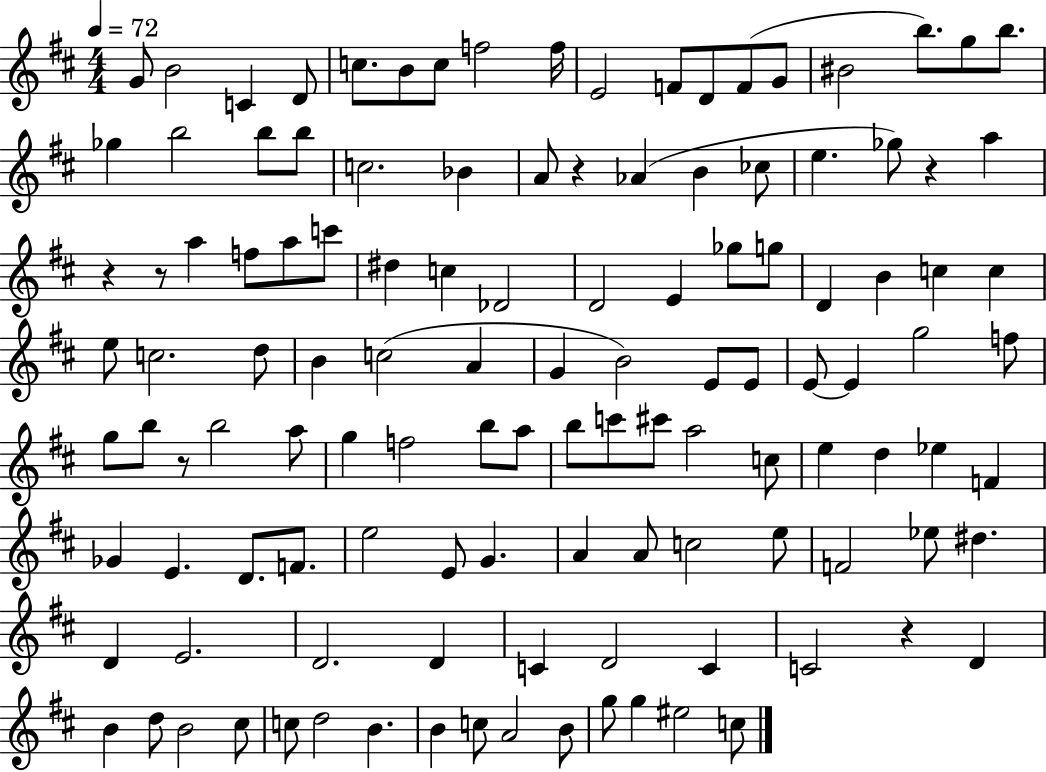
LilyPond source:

{
  \clef treble
  \numericTimeSignature
  \time 4/4
  \key d \major
  \tempo 4 = 72
  g'8 b'2 c'4 d'8 | c''8. b'8 c''8 f''2 f''16 | e'2 f'8 d'8 f'8( g'8 | bis'2 b''8.) g''8 b''8. | \break ges''4 b''2 b''8 b''8 | c''2. bes'4 | a'8 r4 aes'4( b'4 ces''8 | e''4. ges''8) r4 a''4 | \break r4 r8 a''4 f''8 a''8 c'''8 | dis''4 c''4 des'2 | d'2 e'4 ges''8 g''8 | d'4 b'4 c''4 c''4 | \break e''8 c''2. d''8 | b'4 c''2( a'4 | g'4 b'2) e'8 e'8 | e'8~ e'4 g''2 f''8 | \break g''8 b''8 r8 b''2 a''8 | g''4 f''2 b''8 a''8 | b''8 c'''8 cis'''8 a''2 c''8 | e''4 d''4 ees''4 f'4 | \break ges'4 e'4. d'8. f'8. | e''2 e'8 g'4. | a'4 a'8 c''2 e''8 | f'2 ees''8 dis''4. | \break d'4 e'2. | d'2. d'4 | c'4 d'2 c'4 | c'2 r4 d'4 | \break b'4 d''8 b'2 cis''8 | c''8 d''2 b'4. | b'4 c''8 a'2 b'8 | g''8 g''4 eis''2 c''8 | \break \bar "|."
}